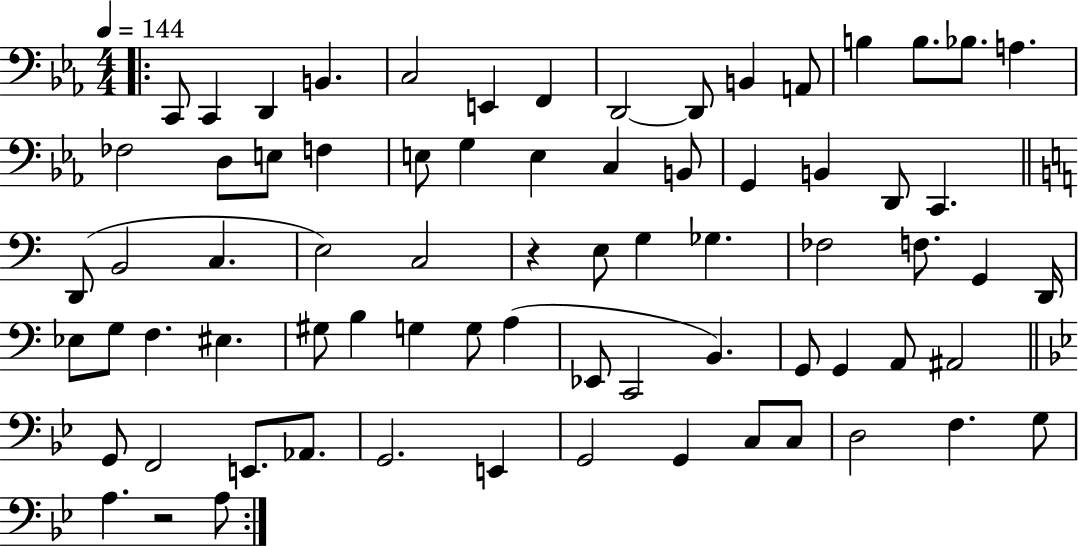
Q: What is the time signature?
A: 4/4